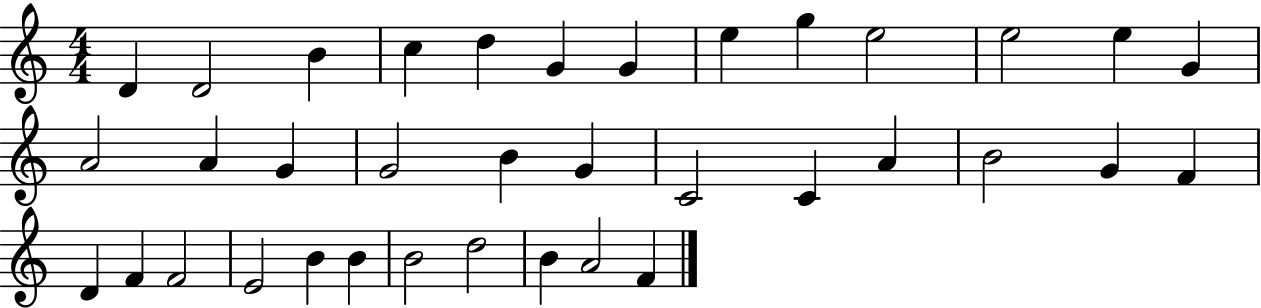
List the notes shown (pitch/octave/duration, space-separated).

D4/q D4/h B4/q C5/q D5/q G4/q G4/q E5/q G5/q E5/h E5/h E5/q G4/q A4/h A4/q G4/q G4/h B4/q G4/q C4/h C4/q A4/q B4/h G4/q F4/q D4/q F4/q F4/h E4/h B4/q B4/q B4/h D5/h B4/q A4/h F4/q